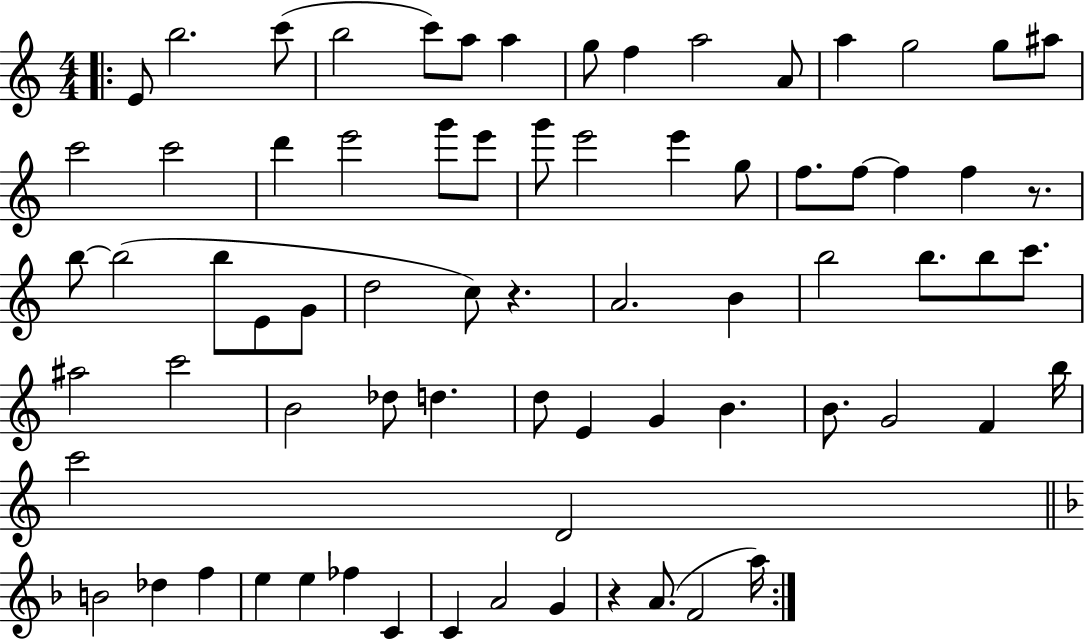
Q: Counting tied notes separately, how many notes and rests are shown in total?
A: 73